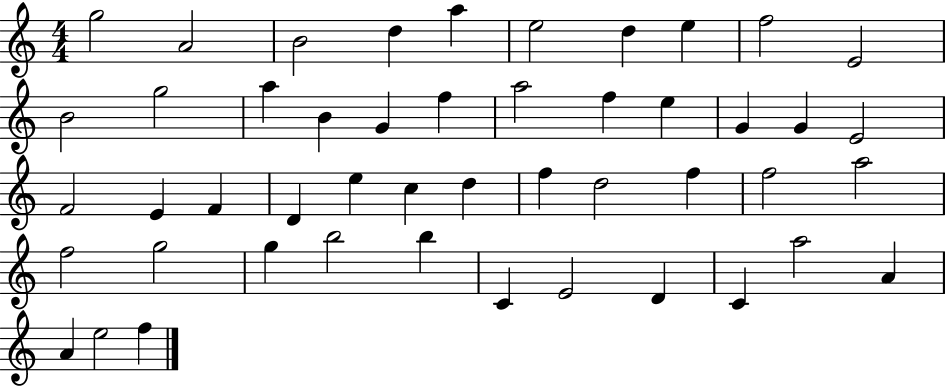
G5/h A4/h B4/h D5/q A5/q E5/h D5/q E5/q F5/h E4/h B4/h G5/h A5/q B4/q G4/q F5/q A5/h F5/q E5/q G4/q G4/q E4/h F4/h E4/q F4/q D4/q E5/q C5/q D5/q F5/q D5/h F5/q F5/h A5/h F5/h G5/h G5/q B5/h B5/q C4/q E4/h D4/q C4/q A5/h A4/q A4/q E5/h F5/q